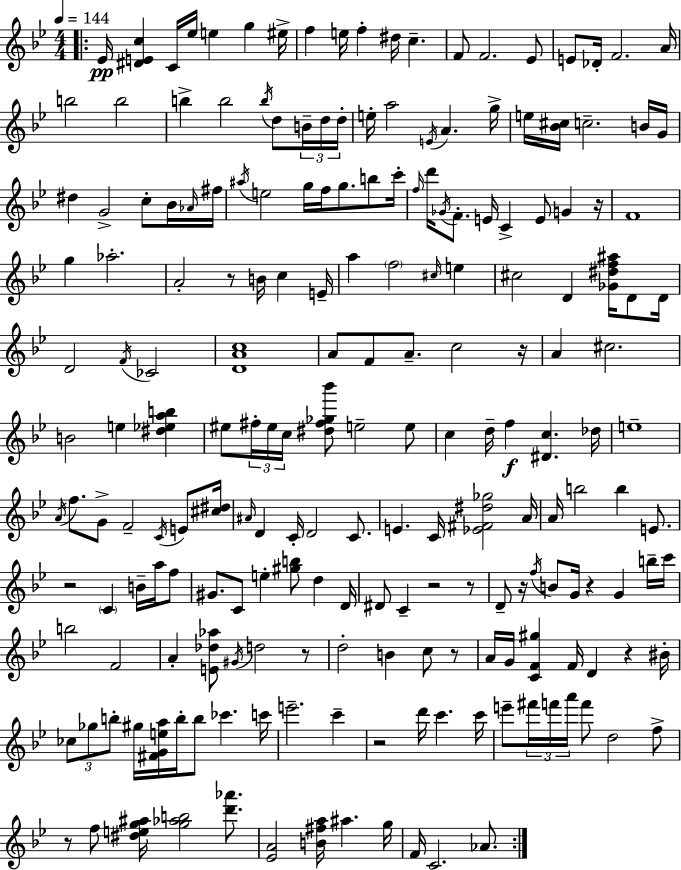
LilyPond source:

{
  \clef treble
  \numericTimeSignature
  \time 4/4
  \key bes \major
  \tempo 4 = 144
  \repeat volta 2 { \bar ".|:" ees'16\pp <dis' e' c''>4 c'16 ees''16 e''4 g''4 eis''16-> | f''4 e''16 f''4-. dis''16 c''4.-- | f'8 f'2. ees'8 | e'8 des'16-. f'2. a'16 | \break b''2 b''2 | b''4-> b''2 \acciaccatura { b''16 } d''8 \tuplet 3/2 { b'16-- d''16 d''16-. } | e''16-. a''2 \acciaccatura { e'16 } a'4. g''16-> | e''16 <bes' cis''>16 c''2.-- b'16 g'16 | \break dis''4 g'2-> c''8-. bes'16 \grace { aes'16 } fis''16 | \acciaccatura { ais''16 } e''2 g''16 f''16 g''8. b''8 c'''16-. | \grace { f''16 } d'''16 \acciaccatura { ges'16 } f'8.-. e'16 c'4-> e'8 g'4 r16 | f'1 | \break g''4 aes''2.-. | a'2-. r8 b'16 c''4 e'16-- | a''4 \parenthesize f''2 \grace { cis''16 } e''4 | cis''2 d'4 <ges' dis'' f'' ais''>16 d'8 d'16 | \break d'2 \acciaccatura { f'16 } ces'2 | <d' a' c''>1 | a'8 f'8 a'8.-- c''2 r16 | a'4 cis''2. | \break b'2 e''4 <dis'' ees'' a'' b''>4 | eis''8 \tuplet 3/2 { fis''16-. eis''16 c''16 } <dis'' fis'' ges'' bes'''>8 e''2-- e''8 | c''4 d''16-- f''4\f <dis' c''>4. des''16 | e''1-- | \break \acciaccatura { a'16 } f''8. g'8-> f'2-- \acciaccatura { c'16 } e'8 <cis'' dis''>16 | \grace { ais'16 } d'4 c'16-. d'2 c'8. | e'4. c'16 <ees' fis' dis'' ges''>2 a'16 | a'16 b''2 b''4 e'8. | \break r2 \parenthesize c'4 b'16-- a''16 f''8 | gis'8. c'8 e''4-. <gis'' b''>8 d''4 d'16 | dis'8 c'4-- r2 r8 | d'8-- r16 \acciaccatura { f''16 } b'8 g'16 r4 g'4 b''16-- c'''16 | \break b''2 f'2 | a'4-. <e' des'' aes''>8 \acciaccatura { gis'16 } d''2 r8 | d''2-. b'4 c''8 r8 | a'16 g'16 <c' f' gis''>4 f'16 d'4 r4 bis'16-. | \break \tuplet 3/2 { ces''8 ges''8 b''8-. } gis''16 <fis' g' e'' a''>16 b''16-. b''8 ces'''4. c'''16 | e'''2.-- c'''4-- | r2 d'''16 c'''4. c'''16 | e'''8-- \tuplet 3/2 { fis'''16 f'''16 a'''16 } f'''8 d''2 f''8-> | \break r8 f''8 <dis'' e'' g'' ais''>16 <g'' aes'' b''>2 <d''' aes'''>8. | <ees' a'>2 <b' fis'' a''>16 ais''4. g''16 | f'16 c'2. aes'8. | }
}